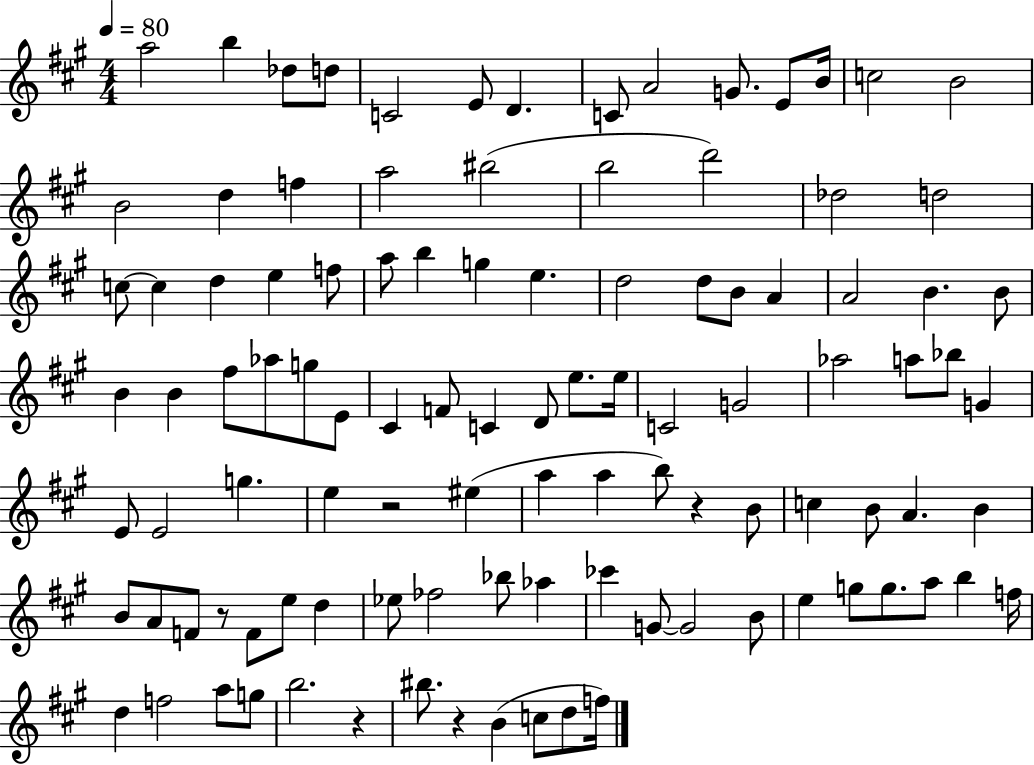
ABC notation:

X:1
T:
M:4/4
L:1/8
Q:1/4=80
K:A
a4 b2 _d =d | =C4 E D3 | =C A4 =G3/2 E B/2 | =c4 B4 |
B4 d2 =f2 | a4 (^b4 | b4 d'4) | _d4 =d4 |
=c- =c2 d2 e2 =f | a b2 =g2 e3 | d4 d B A2 | A4 B3 B |
B2 B2 f _a =g E | C2 =F =C2 D e3/2 e/2 | =C4 =G4 | _a4 =a _b =G2 |
E E4 =g3 | e2 z4 (^e2 | a2 a2 b) z2 B | =c2 B A3 B2 |
B A =F z =F e d2 | _e _f4 _b _a2 | _c'2 =G- =G4 B | e2 =g =g3/2 a b2 =f/2 |
d2 =f4 a =g | b6 z2 | ^b3/2 z2 (=B2 =c d =f/2) |]